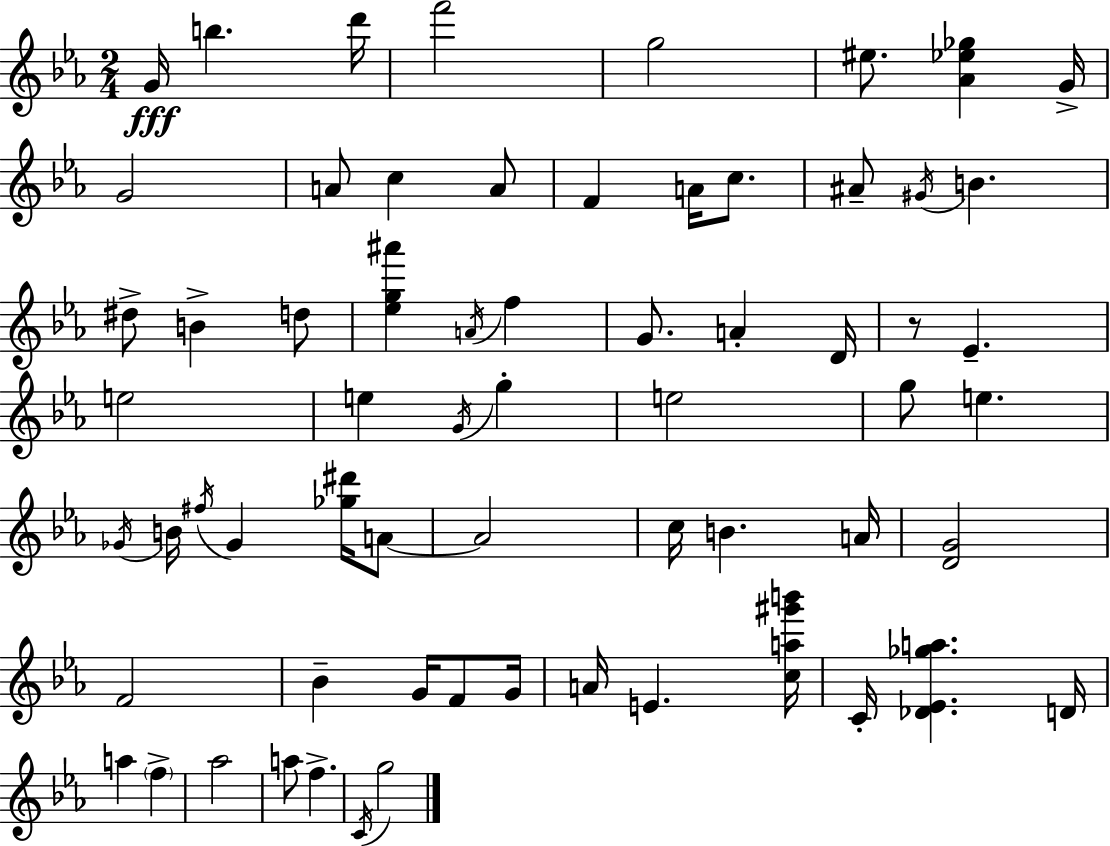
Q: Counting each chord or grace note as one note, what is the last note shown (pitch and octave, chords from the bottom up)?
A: G5